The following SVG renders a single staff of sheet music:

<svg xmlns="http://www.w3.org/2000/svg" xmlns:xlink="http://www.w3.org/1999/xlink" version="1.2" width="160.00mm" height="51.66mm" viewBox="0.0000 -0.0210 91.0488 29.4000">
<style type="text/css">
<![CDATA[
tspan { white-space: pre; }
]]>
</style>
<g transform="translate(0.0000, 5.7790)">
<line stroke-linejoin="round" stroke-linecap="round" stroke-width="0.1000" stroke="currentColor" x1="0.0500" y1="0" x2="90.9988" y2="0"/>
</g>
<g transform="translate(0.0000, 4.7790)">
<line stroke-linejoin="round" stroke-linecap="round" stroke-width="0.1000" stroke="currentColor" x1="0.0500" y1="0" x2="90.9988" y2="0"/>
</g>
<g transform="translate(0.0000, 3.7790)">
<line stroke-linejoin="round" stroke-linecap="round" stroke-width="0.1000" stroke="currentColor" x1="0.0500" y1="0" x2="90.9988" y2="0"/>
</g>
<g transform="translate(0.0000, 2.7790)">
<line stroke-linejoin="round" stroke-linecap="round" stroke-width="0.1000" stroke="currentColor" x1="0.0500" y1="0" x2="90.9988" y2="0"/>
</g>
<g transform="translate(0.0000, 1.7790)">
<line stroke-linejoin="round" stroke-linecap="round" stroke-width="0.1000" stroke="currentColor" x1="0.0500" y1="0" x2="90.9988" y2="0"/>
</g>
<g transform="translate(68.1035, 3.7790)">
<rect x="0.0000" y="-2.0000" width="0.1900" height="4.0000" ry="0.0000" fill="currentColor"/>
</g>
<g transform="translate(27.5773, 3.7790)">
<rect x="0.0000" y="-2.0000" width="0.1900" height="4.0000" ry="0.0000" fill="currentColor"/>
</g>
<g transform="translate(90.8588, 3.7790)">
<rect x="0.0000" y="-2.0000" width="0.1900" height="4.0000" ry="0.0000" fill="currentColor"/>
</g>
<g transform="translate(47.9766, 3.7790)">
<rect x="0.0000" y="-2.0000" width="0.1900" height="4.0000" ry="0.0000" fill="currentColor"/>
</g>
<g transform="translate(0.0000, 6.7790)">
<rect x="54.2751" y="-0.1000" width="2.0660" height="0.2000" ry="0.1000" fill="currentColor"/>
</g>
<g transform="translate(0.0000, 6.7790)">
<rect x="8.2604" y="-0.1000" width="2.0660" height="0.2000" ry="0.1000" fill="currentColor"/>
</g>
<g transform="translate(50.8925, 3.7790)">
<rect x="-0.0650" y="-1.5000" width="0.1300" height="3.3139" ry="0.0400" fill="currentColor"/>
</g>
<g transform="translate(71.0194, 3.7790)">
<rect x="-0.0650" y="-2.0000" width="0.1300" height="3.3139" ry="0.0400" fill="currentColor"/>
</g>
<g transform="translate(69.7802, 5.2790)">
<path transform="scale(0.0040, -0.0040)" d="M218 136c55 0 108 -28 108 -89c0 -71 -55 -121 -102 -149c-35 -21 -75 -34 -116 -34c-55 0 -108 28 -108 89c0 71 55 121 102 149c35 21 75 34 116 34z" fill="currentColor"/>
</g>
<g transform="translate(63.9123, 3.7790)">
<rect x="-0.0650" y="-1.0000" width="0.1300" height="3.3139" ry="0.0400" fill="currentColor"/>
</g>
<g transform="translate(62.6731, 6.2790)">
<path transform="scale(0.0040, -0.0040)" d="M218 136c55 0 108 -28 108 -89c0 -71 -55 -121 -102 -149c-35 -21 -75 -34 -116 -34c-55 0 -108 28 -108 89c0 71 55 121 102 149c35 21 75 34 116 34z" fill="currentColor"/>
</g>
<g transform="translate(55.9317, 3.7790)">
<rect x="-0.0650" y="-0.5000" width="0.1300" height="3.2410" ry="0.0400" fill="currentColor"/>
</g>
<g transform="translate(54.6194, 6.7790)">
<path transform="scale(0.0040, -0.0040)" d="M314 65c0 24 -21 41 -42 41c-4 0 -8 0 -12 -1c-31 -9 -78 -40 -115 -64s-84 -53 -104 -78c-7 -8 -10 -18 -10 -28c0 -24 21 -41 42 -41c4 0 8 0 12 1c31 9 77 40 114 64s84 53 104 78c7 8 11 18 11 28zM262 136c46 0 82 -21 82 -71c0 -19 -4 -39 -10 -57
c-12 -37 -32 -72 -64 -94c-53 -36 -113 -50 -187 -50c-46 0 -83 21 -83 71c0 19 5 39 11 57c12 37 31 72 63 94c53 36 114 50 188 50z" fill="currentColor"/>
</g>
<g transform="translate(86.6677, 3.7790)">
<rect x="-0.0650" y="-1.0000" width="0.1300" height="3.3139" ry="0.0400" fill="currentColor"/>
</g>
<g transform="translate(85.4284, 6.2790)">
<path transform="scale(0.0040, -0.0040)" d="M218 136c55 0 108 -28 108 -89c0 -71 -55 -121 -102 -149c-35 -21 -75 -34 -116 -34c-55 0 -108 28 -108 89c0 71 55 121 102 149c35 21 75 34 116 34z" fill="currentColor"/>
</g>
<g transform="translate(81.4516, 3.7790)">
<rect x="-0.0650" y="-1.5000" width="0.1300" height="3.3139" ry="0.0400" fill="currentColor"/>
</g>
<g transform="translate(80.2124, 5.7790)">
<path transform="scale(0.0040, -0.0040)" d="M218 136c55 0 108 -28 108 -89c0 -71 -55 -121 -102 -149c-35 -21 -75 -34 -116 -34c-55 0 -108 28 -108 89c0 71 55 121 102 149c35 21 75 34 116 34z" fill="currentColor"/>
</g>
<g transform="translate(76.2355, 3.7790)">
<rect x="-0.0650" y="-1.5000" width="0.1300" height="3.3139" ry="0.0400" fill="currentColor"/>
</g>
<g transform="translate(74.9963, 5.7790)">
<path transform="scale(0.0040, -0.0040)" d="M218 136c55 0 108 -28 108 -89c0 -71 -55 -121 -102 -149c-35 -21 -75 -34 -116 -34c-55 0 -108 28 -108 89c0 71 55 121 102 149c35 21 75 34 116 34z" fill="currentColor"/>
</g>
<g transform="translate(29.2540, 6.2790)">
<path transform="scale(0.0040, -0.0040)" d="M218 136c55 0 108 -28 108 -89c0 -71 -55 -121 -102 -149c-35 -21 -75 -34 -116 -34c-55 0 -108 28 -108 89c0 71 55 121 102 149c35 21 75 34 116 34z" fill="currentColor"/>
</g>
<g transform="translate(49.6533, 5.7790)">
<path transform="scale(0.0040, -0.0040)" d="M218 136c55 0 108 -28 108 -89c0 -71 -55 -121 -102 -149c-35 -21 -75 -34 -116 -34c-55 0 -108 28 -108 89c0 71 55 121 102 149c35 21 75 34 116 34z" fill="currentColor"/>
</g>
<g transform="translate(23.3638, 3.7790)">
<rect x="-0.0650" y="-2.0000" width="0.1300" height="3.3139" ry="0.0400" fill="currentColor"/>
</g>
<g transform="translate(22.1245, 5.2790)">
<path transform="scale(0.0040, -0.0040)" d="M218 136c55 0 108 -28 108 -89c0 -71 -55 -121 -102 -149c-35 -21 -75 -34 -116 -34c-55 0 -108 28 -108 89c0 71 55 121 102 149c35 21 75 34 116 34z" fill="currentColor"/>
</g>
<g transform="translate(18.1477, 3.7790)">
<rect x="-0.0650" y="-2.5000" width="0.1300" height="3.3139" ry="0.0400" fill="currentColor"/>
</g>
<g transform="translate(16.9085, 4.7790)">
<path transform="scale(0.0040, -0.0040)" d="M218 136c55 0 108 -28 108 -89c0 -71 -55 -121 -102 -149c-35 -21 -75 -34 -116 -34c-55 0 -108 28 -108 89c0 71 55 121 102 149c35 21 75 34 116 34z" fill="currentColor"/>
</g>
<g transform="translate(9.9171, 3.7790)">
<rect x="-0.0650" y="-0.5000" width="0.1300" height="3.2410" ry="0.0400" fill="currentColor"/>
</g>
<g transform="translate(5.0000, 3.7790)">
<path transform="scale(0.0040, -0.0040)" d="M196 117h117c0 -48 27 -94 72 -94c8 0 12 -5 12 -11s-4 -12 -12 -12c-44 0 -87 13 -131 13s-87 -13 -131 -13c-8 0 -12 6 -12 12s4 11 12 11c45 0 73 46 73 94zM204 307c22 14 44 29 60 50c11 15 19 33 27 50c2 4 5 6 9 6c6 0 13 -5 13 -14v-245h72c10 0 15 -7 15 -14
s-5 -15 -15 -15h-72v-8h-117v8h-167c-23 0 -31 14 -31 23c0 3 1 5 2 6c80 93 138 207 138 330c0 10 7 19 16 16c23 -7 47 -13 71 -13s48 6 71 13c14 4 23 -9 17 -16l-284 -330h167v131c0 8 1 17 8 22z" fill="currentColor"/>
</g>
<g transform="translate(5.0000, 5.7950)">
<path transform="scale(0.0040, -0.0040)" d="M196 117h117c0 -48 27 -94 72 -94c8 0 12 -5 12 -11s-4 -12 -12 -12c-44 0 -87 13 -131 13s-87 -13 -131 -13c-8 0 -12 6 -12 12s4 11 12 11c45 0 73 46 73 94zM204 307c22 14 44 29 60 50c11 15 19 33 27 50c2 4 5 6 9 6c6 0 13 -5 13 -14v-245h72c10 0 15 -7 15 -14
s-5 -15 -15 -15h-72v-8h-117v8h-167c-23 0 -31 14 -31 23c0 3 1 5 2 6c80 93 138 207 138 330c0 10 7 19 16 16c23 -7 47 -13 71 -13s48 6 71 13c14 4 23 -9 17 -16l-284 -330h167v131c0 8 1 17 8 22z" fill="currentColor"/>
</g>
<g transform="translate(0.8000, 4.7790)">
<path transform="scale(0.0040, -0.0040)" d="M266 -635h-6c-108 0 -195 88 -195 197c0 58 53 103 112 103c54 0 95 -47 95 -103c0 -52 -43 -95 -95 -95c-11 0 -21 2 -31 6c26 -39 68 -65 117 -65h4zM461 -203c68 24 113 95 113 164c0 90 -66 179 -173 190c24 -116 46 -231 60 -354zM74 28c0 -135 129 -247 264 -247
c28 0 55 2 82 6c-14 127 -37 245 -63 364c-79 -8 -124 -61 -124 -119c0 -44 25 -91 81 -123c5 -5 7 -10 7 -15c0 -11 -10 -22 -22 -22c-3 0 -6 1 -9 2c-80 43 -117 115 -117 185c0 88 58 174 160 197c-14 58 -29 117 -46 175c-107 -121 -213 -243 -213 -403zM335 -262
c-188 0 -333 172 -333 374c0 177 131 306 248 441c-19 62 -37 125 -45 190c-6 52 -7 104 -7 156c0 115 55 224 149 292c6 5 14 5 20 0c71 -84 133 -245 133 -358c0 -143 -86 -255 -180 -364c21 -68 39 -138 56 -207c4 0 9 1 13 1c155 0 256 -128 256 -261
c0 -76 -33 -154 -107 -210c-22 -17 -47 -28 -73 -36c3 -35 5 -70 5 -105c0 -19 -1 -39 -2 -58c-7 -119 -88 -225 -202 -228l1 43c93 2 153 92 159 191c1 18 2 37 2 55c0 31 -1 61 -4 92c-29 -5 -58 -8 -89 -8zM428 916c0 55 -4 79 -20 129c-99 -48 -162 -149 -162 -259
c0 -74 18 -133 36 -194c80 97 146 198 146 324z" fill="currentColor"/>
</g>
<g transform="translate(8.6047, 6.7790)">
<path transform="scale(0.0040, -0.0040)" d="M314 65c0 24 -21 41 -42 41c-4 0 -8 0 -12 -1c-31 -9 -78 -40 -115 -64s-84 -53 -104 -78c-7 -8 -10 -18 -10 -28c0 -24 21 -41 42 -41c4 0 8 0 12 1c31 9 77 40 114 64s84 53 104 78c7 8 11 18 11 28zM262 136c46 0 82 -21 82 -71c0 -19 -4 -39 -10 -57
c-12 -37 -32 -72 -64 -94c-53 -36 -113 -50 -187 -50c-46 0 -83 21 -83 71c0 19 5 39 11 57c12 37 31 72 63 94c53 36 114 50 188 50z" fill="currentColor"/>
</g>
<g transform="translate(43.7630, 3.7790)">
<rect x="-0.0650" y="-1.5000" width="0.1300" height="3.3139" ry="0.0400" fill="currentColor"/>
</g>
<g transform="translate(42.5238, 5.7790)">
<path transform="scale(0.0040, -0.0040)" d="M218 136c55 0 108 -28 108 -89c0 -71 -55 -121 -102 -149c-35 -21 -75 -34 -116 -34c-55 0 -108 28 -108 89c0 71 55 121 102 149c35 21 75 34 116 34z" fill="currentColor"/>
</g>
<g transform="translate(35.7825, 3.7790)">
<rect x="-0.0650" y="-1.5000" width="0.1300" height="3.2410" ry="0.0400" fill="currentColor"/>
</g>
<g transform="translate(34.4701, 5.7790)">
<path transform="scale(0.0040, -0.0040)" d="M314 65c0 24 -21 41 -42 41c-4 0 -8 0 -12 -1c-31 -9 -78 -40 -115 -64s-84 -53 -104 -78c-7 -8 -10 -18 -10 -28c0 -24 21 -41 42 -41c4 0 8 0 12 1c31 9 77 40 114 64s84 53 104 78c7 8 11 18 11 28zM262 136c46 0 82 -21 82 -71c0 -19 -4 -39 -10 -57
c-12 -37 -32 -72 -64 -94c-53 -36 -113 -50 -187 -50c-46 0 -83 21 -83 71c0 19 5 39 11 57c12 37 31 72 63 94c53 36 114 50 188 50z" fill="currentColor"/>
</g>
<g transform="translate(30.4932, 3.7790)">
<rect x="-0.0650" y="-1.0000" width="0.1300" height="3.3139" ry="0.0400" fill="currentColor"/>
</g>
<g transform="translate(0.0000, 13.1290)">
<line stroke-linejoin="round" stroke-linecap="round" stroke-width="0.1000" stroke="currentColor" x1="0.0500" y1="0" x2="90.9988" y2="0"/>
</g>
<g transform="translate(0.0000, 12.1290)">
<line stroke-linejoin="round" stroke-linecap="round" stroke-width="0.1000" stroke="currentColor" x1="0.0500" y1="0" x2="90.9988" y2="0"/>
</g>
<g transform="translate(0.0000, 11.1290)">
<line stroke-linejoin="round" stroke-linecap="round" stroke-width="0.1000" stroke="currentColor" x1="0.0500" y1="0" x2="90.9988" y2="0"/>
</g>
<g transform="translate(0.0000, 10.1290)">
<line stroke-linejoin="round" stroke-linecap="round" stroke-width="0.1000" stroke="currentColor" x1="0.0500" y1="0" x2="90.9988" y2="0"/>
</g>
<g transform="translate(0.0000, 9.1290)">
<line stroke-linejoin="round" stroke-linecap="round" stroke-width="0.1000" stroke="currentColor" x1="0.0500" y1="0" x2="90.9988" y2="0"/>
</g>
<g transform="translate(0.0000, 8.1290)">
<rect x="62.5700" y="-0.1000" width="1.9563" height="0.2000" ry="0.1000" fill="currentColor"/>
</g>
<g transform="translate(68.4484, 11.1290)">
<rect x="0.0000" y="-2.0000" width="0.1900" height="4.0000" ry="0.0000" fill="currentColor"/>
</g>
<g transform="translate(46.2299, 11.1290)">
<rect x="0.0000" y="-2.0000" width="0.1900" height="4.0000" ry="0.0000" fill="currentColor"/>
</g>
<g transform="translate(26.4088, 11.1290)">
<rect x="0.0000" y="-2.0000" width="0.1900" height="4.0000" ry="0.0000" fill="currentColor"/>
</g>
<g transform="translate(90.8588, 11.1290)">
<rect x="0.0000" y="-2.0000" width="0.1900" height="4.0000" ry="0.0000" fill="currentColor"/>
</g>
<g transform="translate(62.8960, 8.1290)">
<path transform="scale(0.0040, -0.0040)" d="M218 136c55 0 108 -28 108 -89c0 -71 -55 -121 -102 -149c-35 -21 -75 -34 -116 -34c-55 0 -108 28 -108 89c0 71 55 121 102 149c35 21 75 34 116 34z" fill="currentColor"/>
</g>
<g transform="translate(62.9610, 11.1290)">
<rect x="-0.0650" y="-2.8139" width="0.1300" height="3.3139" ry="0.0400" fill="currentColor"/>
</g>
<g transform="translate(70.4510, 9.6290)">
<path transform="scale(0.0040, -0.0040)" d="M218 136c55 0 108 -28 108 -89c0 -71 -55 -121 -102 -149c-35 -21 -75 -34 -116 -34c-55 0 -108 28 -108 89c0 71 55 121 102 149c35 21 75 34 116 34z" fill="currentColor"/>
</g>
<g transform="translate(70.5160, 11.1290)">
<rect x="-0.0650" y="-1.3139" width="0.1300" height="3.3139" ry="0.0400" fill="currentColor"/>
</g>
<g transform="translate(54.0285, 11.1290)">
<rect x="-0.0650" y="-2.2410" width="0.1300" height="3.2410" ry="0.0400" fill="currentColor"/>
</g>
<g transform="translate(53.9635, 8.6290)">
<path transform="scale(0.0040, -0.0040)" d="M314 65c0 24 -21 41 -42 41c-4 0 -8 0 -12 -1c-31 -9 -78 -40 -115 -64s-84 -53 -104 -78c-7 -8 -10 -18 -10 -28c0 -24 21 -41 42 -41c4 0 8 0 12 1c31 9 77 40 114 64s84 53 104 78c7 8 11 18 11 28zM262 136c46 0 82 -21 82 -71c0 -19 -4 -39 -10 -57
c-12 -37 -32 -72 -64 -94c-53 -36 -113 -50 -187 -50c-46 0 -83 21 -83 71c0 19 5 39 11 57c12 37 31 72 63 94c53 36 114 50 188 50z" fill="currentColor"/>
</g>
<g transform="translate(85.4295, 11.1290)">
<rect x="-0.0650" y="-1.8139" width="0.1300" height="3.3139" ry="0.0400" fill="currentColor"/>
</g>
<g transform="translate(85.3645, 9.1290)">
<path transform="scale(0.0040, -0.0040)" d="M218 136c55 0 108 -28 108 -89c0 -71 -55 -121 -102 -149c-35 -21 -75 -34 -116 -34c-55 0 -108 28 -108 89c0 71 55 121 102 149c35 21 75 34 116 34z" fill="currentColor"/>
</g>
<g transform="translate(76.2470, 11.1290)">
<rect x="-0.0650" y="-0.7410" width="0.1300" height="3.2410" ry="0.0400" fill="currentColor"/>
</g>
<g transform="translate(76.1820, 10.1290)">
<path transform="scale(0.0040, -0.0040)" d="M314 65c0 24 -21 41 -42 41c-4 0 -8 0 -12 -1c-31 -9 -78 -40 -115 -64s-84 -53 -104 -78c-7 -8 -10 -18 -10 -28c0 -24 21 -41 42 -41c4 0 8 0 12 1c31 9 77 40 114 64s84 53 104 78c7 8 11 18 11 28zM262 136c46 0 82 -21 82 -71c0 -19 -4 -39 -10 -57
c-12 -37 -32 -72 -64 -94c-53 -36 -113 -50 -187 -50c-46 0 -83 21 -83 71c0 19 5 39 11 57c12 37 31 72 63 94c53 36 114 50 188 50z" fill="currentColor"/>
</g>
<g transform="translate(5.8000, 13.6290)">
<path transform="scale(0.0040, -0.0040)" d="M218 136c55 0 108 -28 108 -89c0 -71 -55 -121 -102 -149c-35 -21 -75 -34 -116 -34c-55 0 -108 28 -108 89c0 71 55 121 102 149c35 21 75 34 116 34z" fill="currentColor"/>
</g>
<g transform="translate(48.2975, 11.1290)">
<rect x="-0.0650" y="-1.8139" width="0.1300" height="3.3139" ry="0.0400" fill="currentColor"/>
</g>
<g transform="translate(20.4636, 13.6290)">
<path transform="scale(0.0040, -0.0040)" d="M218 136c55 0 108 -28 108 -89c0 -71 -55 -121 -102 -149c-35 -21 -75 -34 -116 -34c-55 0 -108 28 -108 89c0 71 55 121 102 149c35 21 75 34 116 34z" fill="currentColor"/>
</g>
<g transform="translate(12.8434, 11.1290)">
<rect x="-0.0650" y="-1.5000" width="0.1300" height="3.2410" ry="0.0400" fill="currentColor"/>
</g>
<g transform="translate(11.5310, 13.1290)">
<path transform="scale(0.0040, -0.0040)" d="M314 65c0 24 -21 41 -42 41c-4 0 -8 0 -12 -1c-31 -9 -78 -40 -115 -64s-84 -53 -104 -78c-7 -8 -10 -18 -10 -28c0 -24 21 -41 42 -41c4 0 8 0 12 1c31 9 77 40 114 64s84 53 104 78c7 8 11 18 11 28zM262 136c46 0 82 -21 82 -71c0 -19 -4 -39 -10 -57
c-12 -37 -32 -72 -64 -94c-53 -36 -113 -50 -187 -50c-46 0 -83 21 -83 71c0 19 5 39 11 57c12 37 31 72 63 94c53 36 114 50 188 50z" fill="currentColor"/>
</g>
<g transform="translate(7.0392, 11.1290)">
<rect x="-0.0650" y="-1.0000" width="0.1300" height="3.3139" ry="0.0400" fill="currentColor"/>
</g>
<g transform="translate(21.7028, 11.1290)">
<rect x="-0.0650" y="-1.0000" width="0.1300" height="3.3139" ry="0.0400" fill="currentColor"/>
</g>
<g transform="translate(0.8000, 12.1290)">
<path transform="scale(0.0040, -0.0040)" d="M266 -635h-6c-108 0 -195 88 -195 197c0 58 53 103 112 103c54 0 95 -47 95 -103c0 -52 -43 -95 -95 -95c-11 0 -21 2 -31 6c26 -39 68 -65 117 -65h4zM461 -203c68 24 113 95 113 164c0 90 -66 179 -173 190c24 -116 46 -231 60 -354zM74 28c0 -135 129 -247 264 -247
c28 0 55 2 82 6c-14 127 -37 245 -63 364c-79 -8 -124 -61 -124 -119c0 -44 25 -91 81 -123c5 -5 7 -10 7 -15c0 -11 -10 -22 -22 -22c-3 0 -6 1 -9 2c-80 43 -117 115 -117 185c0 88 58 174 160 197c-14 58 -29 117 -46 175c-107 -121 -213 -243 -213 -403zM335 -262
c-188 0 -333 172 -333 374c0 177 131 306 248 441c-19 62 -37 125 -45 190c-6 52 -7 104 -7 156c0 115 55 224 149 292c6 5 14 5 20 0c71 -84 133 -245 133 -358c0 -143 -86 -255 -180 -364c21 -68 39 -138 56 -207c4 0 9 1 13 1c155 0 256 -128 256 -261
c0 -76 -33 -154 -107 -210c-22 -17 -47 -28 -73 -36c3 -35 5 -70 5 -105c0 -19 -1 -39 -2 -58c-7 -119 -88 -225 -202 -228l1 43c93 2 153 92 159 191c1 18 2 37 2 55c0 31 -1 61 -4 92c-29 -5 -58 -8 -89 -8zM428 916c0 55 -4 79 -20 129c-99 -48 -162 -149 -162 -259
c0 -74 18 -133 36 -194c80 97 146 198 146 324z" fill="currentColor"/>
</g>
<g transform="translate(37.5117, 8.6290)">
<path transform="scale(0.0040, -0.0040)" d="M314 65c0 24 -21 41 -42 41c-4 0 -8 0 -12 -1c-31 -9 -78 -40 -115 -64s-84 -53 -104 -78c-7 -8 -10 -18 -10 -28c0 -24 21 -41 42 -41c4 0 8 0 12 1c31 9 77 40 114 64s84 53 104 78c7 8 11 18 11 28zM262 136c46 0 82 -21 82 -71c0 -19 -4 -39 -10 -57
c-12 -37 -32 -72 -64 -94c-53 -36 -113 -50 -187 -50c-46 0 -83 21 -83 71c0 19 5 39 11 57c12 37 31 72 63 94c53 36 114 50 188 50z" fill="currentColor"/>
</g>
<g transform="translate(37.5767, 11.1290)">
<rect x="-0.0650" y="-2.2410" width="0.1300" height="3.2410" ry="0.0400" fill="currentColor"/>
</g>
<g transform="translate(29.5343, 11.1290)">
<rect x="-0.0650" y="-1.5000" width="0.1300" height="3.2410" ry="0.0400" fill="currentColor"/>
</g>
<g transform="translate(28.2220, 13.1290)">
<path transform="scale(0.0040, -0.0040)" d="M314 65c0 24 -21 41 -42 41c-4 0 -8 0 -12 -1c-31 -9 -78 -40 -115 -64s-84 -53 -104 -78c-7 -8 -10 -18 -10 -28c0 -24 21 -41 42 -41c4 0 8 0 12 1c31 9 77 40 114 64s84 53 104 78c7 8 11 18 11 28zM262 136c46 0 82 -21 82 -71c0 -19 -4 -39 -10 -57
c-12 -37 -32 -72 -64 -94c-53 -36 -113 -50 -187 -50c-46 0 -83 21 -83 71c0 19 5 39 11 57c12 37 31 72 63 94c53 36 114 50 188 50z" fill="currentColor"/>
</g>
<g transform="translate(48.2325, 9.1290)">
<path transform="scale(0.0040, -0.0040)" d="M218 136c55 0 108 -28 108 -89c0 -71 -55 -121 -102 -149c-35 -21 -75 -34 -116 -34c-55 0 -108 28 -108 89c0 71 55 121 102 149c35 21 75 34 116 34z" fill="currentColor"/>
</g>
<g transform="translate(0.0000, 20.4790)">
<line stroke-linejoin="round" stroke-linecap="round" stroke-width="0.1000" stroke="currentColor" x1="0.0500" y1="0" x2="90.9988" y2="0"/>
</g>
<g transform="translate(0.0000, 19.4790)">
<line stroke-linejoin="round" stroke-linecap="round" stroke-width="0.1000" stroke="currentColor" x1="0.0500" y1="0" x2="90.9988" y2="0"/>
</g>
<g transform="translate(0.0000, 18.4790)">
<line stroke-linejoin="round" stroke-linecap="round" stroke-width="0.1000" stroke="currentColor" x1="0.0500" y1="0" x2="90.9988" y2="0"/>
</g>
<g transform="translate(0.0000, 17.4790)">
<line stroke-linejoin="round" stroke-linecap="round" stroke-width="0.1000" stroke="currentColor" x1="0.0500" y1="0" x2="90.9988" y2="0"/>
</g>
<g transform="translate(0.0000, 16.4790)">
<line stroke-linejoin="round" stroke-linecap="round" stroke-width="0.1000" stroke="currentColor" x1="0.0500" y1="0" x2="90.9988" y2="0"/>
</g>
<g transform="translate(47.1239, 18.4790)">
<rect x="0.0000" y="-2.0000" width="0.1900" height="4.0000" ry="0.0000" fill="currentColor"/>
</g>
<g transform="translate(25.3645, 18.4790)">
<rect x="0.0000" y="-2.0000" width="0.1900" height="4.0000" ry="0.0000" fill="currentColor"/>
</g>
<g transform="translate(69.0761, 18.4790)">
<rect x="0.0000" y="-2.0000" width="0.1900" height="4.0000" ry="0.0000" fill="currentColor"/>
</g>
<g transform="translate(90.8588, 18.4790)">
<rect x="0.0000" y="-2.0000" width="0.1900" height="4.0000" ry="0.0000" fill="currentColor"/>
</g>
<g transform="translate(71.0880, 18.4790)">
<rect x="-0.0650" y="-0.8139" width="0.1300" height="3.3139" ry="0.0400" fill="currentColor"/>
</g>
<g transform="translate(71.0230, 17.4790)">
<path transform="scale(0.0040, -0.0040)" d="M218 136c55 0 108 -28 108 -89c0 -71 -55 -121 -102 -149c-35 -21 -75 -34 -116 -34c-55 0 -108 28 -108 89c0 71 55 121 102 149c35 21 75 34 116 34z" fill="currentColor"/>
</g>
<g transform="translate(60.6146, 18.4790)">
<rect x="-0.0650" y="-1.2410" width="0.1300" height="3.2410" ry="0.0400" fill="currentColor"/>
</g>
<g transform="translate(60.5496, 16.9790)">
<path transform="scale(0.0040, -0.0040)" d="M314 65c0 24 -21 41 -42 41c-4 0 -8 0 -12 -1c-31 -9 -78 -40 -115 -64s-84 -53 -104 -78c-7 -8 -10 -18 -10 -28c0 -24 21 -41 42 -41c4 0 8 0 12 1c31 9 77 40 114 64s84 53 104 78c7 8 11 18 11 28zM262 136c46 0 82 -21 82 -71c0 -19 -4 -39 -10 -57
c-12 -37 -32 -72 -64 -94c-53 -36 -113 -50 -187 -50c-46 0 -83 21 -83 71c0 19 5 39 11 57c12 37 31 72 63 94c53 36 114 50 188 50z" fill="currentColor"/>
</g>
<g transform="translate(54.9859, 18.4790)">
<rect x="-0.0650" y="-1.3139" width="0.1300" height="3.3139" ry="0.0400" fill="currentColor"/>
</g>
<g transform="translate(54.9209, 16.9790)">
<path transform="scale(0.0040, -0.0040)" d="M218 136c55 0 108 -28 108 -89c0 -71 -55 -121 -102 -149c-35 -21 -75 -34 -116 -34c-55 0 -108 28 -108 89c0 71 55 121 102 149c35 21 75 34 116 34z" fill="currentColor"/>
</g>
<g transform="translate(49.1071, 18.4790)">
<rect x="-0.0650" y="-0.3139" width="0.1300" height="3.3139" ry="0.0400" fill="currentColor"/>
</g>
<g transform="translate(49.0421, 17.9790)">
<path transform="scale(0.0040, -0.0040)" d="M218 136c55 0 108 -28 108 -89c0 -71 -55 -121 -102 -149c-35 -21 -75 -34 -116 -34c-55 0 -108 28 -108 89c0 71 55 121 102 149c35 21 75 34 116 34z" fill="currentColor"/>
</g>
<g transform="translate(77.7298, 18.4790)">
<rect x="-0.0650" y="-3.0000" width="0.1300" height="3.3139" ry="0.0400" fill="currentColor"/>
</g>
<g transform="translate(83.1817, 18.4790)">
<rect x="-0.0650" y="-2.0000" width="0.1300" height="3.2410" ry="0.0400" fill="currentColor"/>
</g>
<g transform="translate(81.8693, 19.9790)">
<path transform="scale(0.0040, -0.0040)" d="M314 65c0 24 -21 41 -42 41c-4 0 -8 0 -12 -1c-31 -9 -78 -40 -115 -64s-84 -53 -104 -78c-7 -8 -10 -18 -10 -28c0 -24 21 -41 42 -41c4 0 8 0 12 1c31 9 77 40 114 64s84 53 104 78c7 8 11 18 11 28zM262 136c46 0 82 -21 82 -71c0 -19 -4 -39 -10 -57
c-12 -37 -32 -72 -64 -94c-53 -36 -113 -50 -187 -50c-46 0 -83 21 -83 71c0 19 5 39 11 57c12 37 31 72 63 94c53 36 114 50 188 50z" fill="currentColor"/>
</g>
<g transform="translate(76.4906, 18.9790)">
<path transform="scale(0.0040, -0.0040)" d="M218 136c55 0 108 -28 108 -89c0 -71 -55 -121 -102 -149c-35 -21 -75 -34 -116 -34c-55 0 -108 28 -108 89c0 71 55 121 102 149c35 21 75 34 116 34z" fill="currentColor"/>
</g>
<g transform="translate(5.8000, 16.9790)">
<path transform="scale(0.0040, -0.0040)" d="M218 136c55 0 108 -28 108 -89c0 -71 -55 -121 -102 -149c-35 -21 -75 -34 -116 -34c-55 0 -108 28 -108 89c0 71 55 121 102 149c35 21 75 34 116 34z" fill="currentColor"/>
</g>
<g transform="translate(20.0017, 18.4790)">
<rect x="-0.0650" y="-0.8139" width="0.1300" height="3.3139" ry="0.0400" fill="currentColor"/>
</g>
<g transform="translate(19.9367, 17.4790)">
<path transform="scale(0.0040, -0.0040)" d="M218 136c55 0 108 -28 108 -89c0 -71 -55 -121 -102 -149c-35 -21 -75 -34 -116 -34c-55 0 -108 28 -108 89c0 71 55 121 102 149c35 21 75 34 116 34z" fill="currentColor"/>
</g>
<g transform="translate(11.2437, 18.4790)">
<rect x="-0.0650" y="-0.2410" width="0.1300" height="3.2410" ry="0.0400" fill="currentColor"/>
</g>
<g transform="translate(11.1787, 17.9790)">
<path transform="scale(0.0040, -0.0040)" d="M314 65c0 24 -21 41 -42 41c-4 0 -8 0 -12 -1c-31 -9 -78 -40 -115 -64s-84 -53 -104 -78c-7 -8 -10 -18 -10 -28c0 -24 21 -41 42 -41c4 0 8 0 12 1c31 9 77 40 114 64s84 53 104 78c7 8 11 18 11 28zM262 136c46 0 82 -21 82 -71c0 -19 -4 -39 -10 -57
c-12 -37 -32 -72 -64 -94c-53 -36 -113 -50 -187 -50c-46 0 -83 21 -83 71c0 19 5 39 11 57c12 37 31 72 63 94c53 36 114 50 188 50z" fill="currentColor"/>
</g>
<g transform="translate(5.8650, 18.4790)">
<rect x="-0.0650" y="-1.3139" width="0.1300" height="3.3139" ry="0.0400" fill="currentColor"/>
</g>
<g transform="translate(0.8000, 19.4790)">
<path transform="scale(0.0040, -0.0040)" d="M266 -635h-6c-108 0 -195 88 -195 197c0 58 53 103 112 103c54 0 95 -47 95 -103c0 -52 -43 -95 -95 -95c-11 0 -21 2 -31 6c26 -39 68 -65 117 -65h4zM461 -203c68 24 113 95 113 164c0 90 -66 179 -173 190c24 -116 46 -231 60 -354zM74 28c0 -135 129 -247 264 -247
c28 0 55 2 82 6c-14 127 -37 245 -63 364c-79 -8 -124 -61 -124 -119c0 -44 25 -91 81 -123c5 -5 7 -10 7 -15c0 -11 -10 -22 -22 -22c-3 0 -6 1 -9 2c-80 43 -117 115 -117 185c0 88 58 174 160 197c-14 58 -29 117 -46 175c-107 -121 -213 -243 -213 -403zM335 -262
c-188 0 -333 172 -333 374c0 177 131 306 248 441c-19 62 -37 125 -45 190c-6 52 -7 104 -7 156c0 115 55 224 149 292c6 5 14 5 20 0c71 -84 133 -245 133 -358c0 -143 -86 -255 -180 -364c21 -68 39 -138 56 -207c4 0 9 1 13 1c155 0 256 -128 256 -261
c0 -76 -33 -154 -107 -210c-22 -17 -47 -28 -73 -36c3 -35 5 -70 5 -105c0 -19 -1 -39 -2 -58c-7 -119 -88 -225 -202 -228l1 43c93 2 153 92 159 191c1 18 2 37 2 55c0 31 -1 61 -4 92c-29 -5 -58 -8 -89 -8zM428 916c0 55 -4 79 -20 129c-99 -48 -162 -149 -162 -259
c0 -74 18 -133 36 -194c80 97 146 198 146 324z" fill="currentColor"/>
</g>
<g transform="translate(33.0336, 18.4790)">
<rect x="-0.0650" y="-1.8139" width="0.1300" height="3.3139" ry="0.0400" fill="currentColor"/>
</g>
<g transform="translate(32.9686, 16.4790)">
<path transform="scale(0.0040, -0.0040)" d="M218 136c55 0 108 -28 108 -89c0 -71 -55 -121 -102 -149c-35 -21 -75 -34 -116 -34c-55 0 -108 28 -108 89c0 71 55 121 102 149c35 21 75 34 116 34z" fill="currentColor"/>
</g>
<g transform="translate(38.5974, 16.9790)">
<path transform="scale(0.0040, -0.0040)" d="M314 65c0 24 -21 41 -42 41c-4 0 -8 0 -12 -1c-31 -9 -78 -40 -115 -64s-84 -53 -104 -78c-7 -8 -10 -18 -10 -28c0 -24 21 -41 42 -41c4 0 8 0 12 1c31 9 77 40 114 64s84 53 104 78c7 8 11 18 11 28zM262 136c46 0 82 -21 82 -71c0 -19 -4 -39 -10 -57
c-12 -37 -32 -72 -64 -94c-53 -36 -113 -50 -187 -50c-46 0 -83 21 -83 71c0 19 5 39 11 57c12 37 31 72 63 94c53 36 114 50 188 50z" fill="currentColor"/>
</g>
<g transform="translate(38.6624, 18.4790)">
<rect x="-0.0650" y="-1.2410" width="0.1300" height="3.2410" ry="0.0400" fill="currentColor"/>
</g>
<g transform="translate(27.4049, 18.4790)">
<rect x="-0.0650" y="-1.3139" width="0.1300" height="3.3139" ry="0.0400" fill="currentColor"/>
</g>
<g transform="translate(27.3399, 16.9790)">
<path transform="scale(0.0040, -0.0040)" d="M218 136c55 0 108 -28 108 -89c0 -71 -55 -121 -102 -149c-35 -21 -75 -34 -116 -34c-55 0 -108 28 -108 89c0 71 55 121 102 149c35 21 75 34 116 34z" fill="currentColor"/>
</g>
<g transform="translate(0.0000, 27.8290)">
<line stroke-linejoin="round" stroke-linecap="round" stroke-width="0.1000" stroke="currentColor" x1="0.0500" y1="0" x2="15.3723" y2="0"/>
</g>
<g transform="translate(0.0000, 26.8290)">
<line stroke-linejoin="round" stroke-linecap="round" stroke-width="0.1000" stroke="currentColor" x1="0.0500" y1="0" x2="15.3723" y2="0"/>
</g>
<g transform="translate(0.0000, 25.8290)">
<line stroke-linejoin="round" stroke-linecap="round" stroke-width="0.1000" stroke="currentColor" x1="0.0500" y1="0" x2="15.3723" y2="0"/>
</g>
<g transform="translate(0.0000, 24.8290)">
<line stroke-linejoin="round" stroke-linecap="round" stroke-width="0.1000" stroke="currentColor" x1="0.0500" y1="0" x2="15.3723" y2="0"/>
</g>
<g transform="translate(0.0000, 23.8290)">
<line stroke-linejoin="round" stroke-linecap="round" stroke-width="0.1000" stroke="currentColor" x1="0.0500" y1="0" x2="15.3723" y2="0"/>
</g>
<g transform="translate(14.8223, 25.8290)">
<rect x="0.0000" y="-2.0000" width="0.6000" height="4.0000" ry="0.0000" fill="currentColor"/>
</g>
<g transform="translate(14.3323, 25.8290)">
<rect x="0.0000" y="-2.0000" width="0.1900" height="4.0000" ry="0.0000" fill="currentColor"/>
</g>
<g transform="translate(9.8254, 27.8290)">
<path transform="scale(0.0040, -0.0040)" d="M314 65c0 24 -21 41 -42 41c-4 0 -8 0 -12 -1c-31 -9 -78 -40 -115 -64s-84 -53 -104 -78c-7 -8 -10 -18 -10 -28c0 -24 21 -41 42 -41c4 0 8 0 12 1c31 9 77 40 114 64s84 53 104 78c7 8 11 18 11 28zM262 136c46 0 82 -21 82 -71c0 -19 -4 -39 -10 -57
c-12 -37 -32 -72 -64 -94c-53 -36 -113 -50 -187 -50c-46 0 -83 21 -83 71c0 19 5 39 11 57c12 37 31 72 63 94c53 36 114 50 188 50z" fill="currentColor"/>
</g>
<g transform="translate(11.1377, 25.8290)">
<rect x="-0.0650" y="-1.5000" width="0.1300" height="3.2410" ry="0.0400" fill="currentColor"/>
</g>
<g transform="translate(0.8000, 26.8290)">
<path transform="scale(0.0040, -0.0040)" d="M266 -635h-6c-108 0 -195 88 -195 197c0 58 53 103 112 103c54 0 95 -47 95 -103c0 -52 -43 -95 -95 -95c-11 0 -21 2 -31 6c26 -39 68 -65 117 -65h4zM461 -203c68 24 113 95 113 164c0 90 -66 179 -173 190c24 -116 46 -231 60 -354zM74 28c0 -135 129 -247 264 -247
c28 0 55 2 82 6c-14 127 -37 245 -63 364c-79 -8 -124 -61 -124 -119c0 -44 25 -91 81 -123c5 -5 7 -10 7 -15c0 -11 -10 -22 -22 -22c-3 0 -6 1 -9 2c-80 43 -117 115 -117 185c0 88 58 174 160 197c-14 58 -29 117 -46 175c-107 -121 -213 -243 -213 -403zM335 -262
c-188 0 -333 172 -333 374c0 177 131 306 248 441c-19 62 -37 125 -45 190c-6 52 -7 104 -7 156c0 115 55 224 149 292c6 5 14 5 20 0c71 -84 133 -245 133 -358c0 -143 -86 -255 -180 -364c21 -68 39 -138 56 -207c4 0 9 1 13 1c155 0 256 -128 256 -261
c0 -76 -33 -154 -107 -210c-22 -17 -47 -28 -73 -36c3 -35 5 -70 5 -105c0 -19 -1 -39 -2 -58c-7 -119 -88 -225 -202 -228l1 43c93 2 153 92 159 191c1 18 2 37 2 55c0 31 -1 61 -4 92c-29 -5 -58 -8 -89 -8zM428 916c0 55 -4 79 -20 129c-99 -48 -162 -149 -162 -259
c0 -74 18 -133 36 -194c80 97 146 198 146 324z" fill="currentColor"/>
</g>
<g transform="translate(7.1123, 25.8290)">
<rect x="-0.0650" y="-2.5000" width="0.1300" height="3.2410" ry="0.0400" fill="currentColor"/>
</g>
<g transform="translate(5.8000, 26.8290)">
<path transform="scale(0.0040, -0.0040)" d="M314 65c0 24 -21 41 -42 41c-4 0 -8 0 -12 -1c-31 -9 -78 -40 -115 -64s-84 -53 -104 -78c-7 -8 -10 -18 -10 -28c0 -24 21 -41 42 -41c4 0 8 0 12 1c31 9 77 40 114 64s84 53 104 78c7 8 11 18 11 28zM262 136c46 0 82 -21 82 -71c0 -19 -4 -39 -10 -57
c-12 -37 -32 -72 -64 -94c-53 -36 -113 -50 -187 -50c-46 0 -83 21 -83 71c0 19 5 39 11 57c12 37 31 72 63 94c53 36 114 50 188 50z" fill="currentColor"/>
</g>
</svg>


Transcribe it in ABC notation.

X:1
T:
M:4/4
L:1/8
K:C
C4 G2 F2 | D2 E4 E2 | E2 C4 D2 | F2 E2 E2 D2 |
D2 E4 D2 | E4 g4 | f2 g4 a2 | e2 d4 f2 |
e2 c4 d2 | e2 f2 e4 | c2 e2 e4 | d2 A2 F4 |
G4 E4 |]